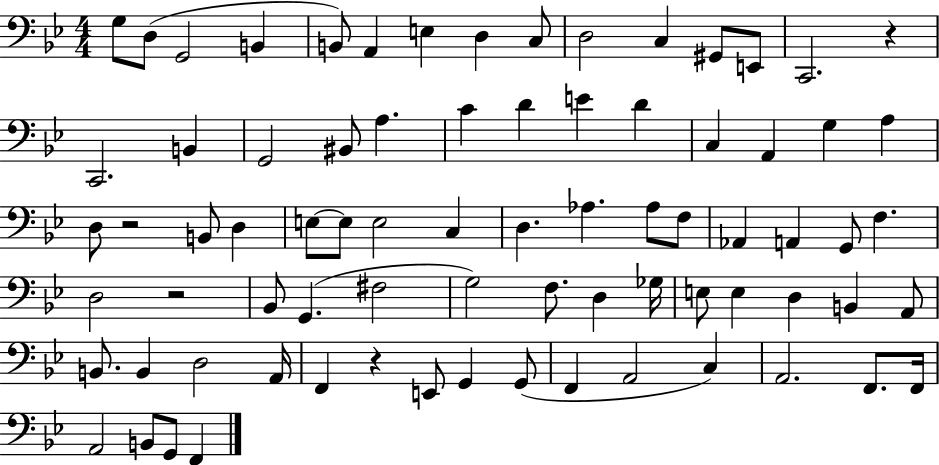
G3/e D3/e G2/h B2/q B2/e A2/q E3/q D3/q C3/e D3/h C3/q G#2/e E2/e C2/h. R/q C2/h. B2/q G2/h B#2/e A3/q. C4/q D4/q E4/q D4/q C3/q A2/q G3/q A3/q D3/e R/h B2/e D3/q E3/e E3/e E3/h C3/q D3/q. Ab3/q. Ab3/e F3/e Ab2/q A2/q G2/e F3/q. D3/h R/h Bb2/e G2/q. F#3/h G3/h F3/e. D3/q Gb3/s E3/e E3/q D3/q B2/q A2/e B2/e. B2/q D3/h A2/s F2/q R/q E2/e G2/q G2/e F2/q A2/h C3/q A2/h. F2/e. F2/s A2/h B2/e G2/e F2/q